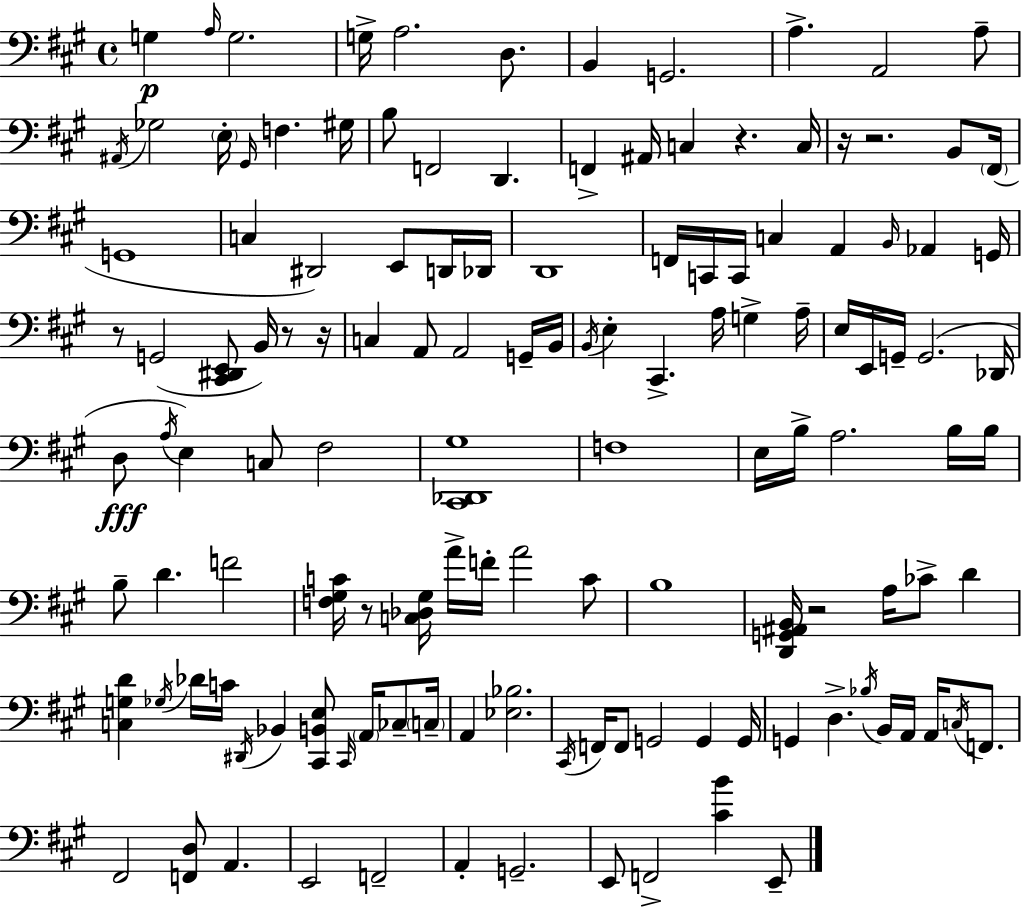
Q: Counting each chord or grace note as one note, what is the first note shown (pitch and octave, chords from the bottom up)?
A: G3